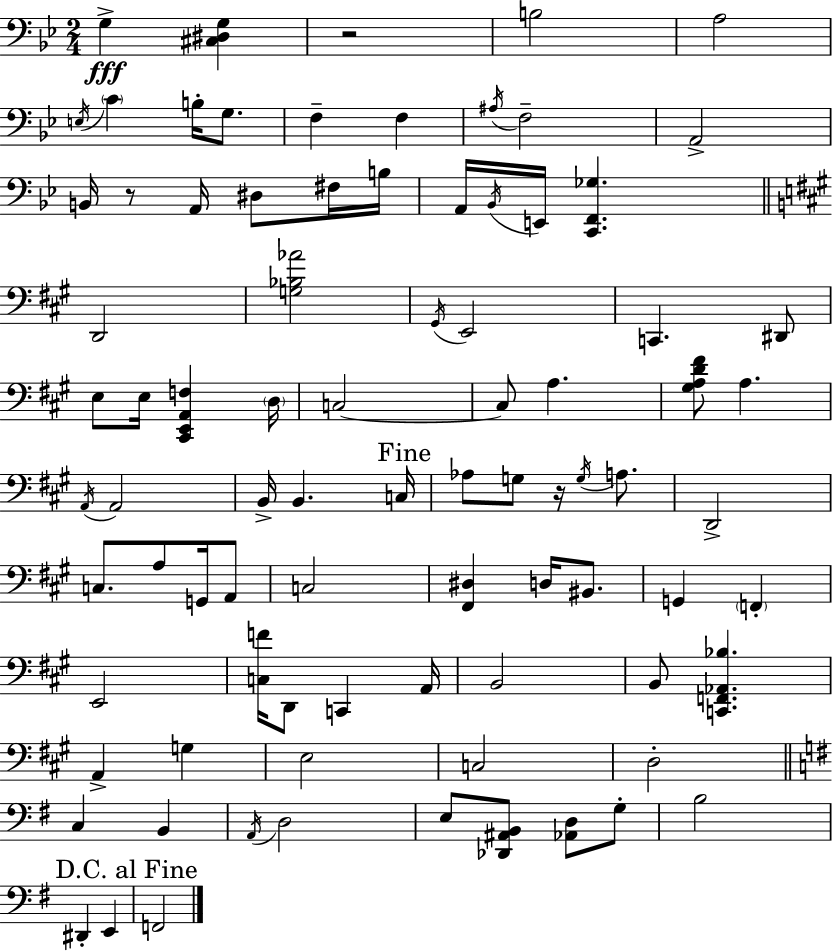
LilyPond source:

{
  \clef bass
  \numericTimeSignature
  \time 2/4
  \key bes \major
  g4->\fff <cis dis g>4 | r2 | b2 | a2 | \break \acciaccatura { e16 } \parenthesize c'4 b16-. g8. | f4-- f4 | \acciaccatura { ais16 } f2-- | a,2-> | \break b,16 r8 a,16 dis8 fis16 b16 | a,16 \acciaccatura { bes,16 } e,16 <c, f, ges>4. | \bar "||" \break \key a \major d,2 | <g bes aes'>2 | \acciaccatura { gis,16 } e,2 | c,4. dis,8 | \break e8 e16 <cis, e, a, f>4 \parenthesize d16 | c2~ | c8 a4. | <gis a d' fis'>8 a4. | \break \acciaccatura { a,16 } a,2 | b,16-> b,4. c16 | \once \override Score.RehearsalMark.break-visibility = #begin-of-line-invisible \once \override Score.RehearsalMark.self-alignment-X = #RIGHT \mark "Fine" aes8 g8 r16 \acciaccatura { g16 } a8. | d,2-> | \break c8. a8 g,16 a,8 | c2 | <fis, dis>4 d16 bis,8. | g,4 \parenthesize f,4-. | \break e,2 | <c f'>16 d,8 c,4 a,16 | b,2 | b,8 <c, f, aes, bes>4. | \break a,4-> g4 | e2 | c2 | d2-. | \break \bar "||" \break \key g \major c4 b,4 | \acciaccatura { a,16 } d2 | e8 <des, ais, b,>8 <aes, d>8 g8-. | b2 | \break dis,4-. e,4 | f,2 | \once \override Score.RehearsalMark.break-visibility = #begin-of-line-invisible \once \override Score.RehearsalMark.self-alignment-X = #RIGHT \mark "D.C. al Fine" \bar "|."
}